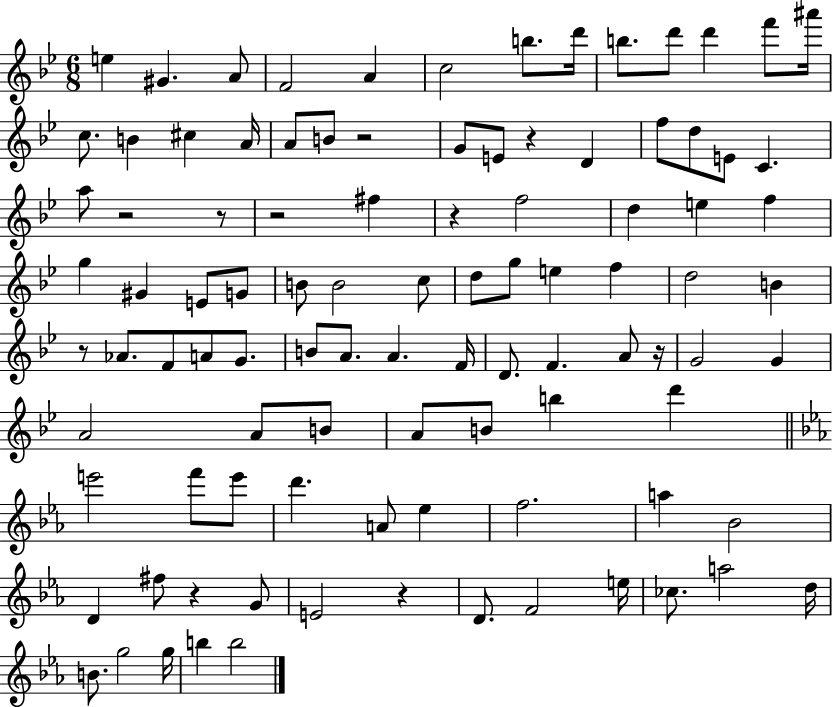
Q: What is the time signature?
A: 6/8